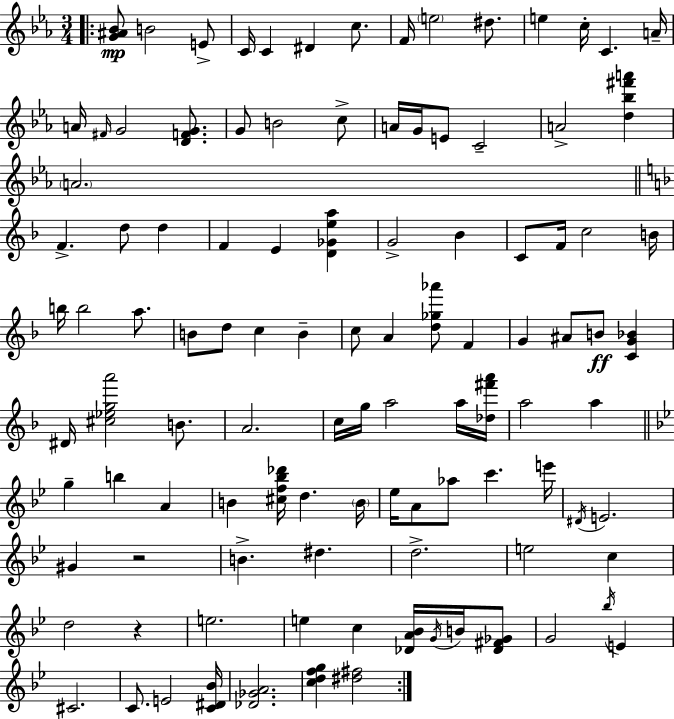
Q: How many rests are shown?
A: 2